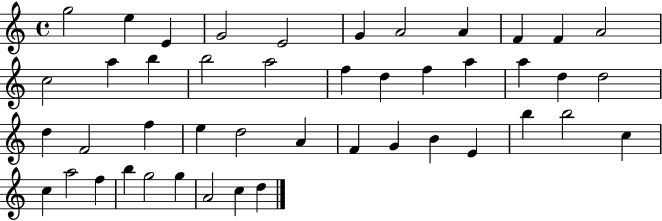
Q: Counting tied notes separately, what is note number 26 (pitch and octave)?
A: F5